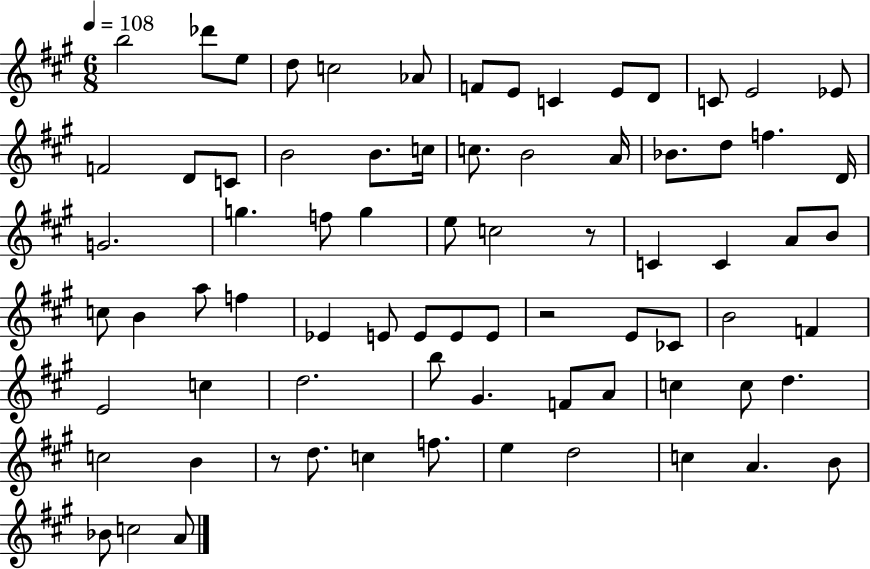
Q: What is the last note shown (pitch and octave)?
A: A4